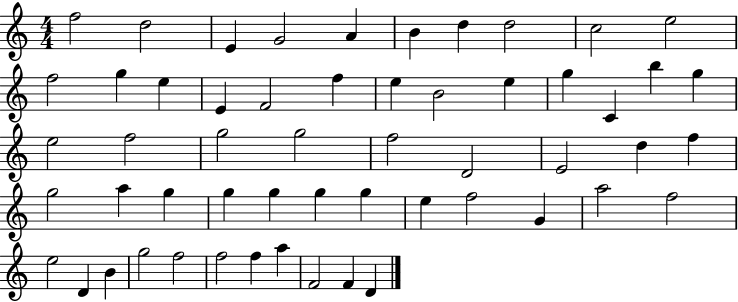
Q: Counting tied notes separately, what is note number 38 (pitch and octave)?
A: G5